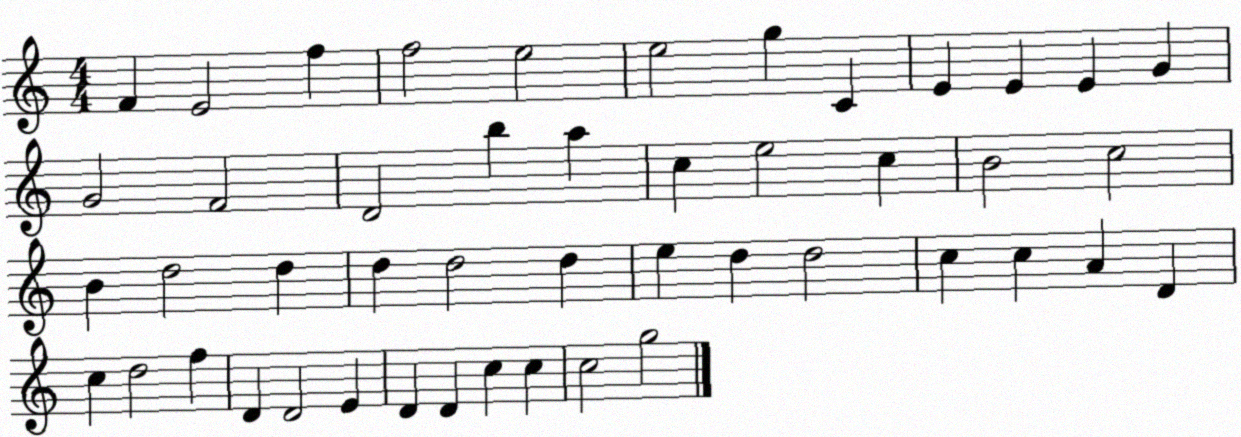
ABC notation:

X:1
T:
M:4/4
L:1/8
K:C
F2 E4 f2 | f4 e4 | e4 g2 C2 | E2 E2 E2 G2 |
G4 F4 | D4 b2 a2 | c2 e4 c2 | B4 c4 |
B2 d4 d2 | d2 d4 d2 | e2 d2 d4 | c2 c2 A2 D2 |
c2 d4 f2 | D2 D4 E2 | D2 D2 c2 c2 | c4 g4 |]